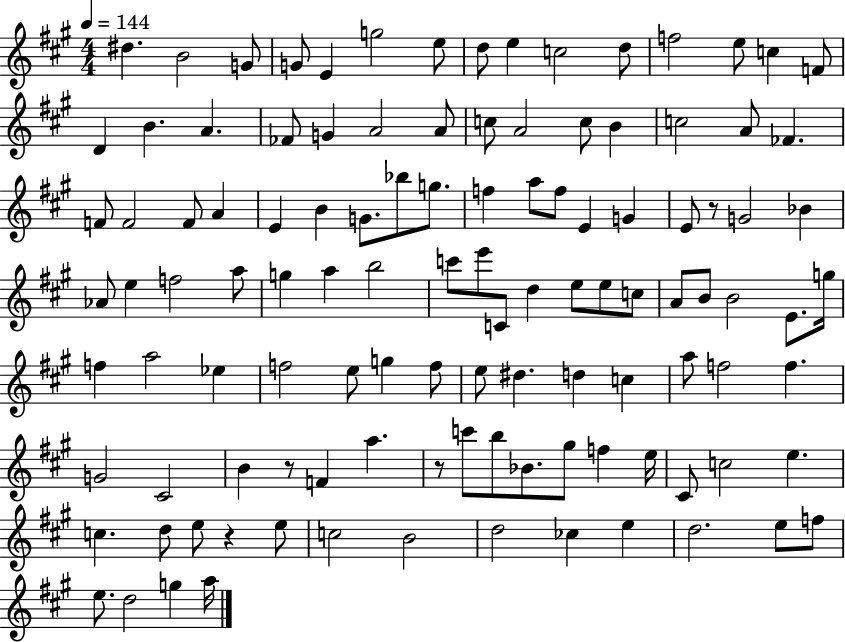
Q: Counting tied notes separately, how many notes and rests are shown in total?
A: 113